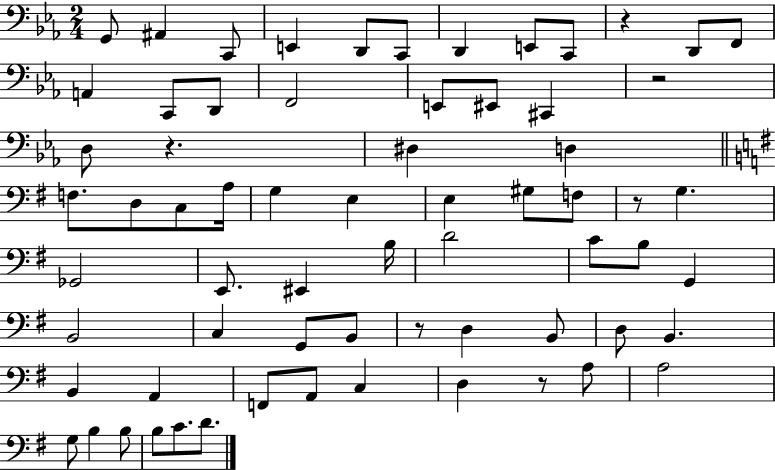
{
  \clef bass
  \numericTimeSignature
  \time 2/4
  \key ees \major
  g,8 ais,4 c,8 | e,4 d,8 c,8 | d,4 e,8 c,8 | r4 d,8 f,8 | \break a,4 c,8 d,8 | f,2 | e,8 eis,8 cis,4 | r2 | \break d8 r4. | dis4 d4 | \bar "||" \break \key g \major f8. d8 c8 a16 | g4 e4 | e4 gis8 f8 | r8 g4. | \break ges,2 | e,8. eis,4 b16 | d'2 | c'8 b8 g,4 | \break b,2 | c4 g,8 b,8 | r8 d4 b,8 | d8 b,4. | \break b,4 a,4 | f,8 a,8 c4 | d4 r8 a8 | a2 | \break g8 b4 b8 | b8 c'8. d'8. | \bar "|."
}